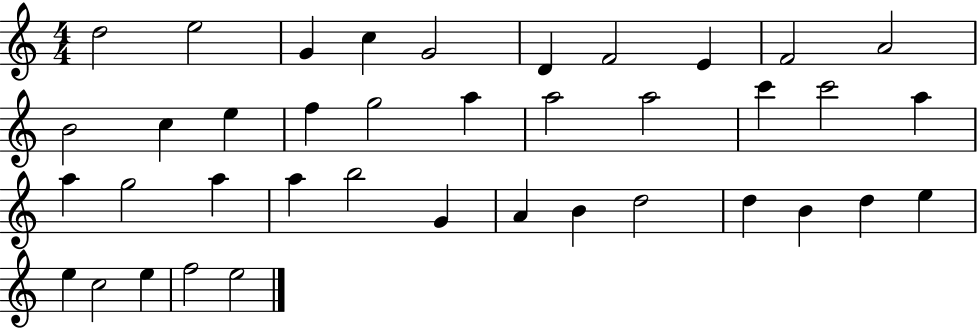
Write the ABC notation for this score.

X:1
T:
M:4/4
L:1/8
K:C
d4 e4 | G2 c2 G4 | D2 F4 E2 | F4 A4 |
B4 c2 e2 | f2 g4 a2 | a4 a4 | c'2 c'4 a2 |
a2 g4 a2 | a2 b4 G2 | A2 B2 d4 | d2 B2 d2 e2 |
e2 c4 e2 | f4 e4 |]